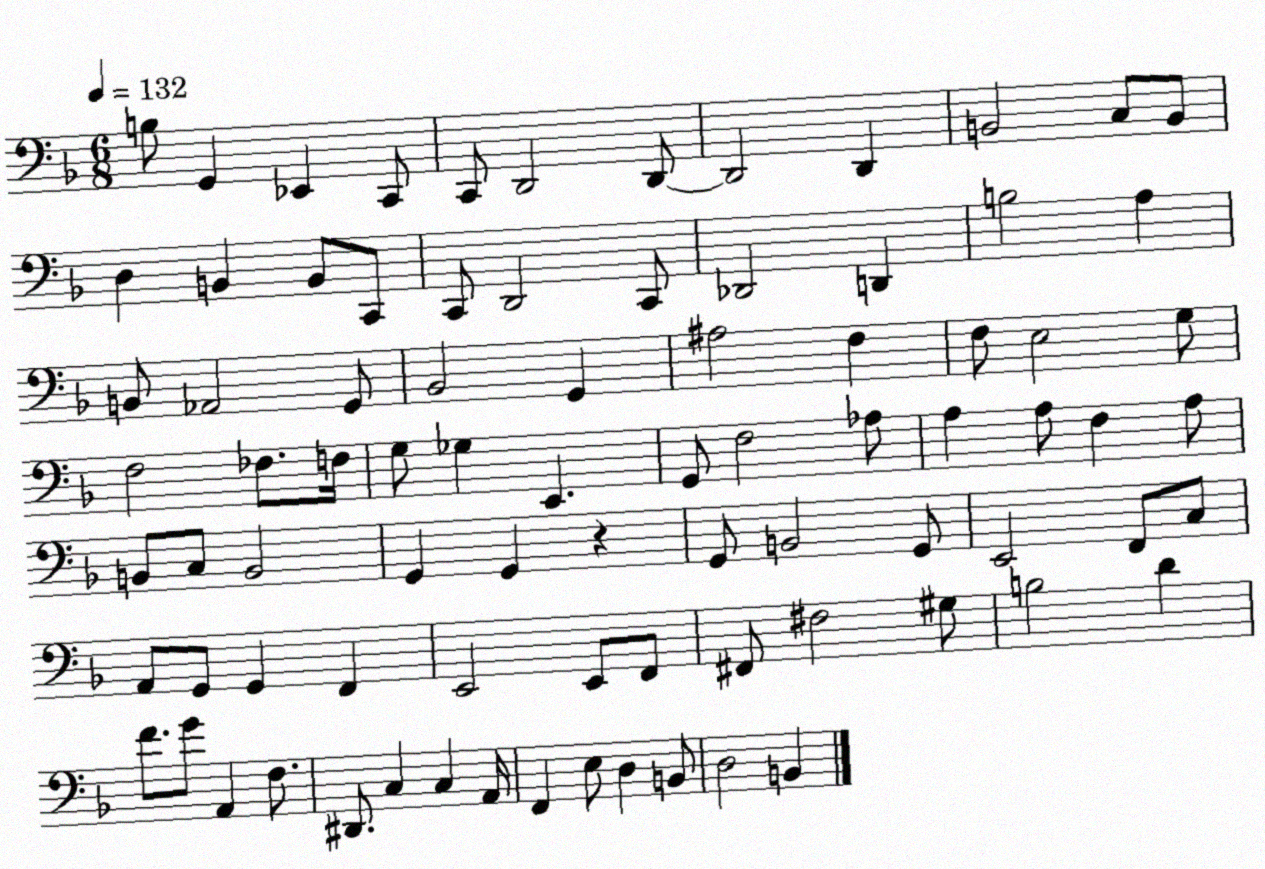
X:1
T:
M:6/8
L:1/8
Q:1/4=132
K:F clef=bass
=B, G,,2 _E,,2 C,, | C,, D,,4 D,,- | D,,4 D,,2 | =B,,4 C, =B,, |
D,2 =B,,2 =B,, C,, | C,, D,,4 C,, | _D,,4 =D,,2 | =B,4 A,2 |
=B,, _A,,4 G,, | B,,4 G,,2 | ^A,4 F,2 | F, E,4 G, |
F,4 _F,3/2 =F,/2 | G, _G,2 E,,3 | G,, F,4 _A, | A,2 A, F,2 A, |
=B,, C, =B,,4 | G,,2 G,,2 z2 | G,, =B,,4 G,, | E,,4 F,, C, |
A,, G,, G,,2 F,,2 | E,,4 E,, F,, | ^F,, ^F,4 ^G, | =B,4 D2 |
F3/2 G A,,2 F,3/2 | ^D,,3/2 C,2 C,2 A,,/2 | F,,2 E, D,2 =B,, | D,4 =B,,2 |]